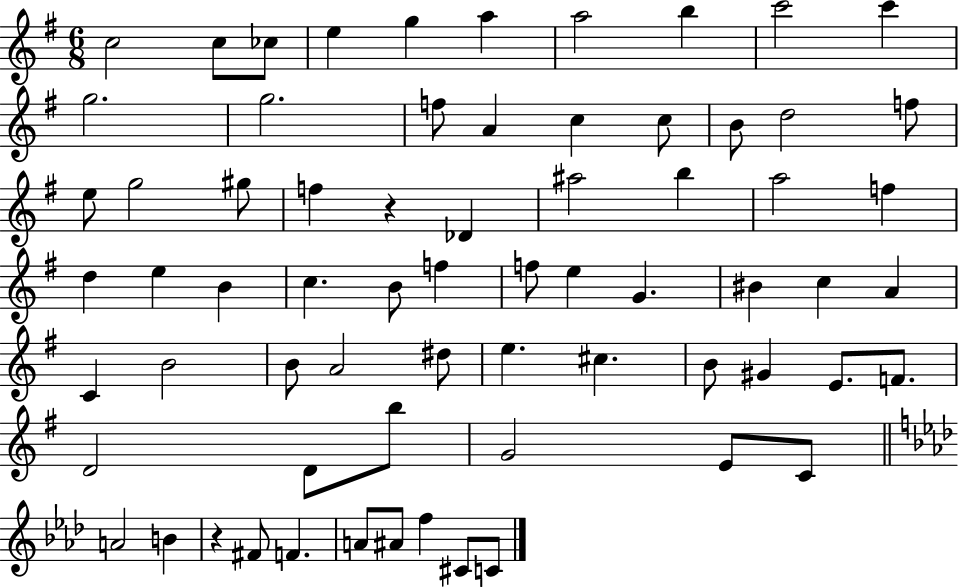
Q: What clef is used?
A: treble